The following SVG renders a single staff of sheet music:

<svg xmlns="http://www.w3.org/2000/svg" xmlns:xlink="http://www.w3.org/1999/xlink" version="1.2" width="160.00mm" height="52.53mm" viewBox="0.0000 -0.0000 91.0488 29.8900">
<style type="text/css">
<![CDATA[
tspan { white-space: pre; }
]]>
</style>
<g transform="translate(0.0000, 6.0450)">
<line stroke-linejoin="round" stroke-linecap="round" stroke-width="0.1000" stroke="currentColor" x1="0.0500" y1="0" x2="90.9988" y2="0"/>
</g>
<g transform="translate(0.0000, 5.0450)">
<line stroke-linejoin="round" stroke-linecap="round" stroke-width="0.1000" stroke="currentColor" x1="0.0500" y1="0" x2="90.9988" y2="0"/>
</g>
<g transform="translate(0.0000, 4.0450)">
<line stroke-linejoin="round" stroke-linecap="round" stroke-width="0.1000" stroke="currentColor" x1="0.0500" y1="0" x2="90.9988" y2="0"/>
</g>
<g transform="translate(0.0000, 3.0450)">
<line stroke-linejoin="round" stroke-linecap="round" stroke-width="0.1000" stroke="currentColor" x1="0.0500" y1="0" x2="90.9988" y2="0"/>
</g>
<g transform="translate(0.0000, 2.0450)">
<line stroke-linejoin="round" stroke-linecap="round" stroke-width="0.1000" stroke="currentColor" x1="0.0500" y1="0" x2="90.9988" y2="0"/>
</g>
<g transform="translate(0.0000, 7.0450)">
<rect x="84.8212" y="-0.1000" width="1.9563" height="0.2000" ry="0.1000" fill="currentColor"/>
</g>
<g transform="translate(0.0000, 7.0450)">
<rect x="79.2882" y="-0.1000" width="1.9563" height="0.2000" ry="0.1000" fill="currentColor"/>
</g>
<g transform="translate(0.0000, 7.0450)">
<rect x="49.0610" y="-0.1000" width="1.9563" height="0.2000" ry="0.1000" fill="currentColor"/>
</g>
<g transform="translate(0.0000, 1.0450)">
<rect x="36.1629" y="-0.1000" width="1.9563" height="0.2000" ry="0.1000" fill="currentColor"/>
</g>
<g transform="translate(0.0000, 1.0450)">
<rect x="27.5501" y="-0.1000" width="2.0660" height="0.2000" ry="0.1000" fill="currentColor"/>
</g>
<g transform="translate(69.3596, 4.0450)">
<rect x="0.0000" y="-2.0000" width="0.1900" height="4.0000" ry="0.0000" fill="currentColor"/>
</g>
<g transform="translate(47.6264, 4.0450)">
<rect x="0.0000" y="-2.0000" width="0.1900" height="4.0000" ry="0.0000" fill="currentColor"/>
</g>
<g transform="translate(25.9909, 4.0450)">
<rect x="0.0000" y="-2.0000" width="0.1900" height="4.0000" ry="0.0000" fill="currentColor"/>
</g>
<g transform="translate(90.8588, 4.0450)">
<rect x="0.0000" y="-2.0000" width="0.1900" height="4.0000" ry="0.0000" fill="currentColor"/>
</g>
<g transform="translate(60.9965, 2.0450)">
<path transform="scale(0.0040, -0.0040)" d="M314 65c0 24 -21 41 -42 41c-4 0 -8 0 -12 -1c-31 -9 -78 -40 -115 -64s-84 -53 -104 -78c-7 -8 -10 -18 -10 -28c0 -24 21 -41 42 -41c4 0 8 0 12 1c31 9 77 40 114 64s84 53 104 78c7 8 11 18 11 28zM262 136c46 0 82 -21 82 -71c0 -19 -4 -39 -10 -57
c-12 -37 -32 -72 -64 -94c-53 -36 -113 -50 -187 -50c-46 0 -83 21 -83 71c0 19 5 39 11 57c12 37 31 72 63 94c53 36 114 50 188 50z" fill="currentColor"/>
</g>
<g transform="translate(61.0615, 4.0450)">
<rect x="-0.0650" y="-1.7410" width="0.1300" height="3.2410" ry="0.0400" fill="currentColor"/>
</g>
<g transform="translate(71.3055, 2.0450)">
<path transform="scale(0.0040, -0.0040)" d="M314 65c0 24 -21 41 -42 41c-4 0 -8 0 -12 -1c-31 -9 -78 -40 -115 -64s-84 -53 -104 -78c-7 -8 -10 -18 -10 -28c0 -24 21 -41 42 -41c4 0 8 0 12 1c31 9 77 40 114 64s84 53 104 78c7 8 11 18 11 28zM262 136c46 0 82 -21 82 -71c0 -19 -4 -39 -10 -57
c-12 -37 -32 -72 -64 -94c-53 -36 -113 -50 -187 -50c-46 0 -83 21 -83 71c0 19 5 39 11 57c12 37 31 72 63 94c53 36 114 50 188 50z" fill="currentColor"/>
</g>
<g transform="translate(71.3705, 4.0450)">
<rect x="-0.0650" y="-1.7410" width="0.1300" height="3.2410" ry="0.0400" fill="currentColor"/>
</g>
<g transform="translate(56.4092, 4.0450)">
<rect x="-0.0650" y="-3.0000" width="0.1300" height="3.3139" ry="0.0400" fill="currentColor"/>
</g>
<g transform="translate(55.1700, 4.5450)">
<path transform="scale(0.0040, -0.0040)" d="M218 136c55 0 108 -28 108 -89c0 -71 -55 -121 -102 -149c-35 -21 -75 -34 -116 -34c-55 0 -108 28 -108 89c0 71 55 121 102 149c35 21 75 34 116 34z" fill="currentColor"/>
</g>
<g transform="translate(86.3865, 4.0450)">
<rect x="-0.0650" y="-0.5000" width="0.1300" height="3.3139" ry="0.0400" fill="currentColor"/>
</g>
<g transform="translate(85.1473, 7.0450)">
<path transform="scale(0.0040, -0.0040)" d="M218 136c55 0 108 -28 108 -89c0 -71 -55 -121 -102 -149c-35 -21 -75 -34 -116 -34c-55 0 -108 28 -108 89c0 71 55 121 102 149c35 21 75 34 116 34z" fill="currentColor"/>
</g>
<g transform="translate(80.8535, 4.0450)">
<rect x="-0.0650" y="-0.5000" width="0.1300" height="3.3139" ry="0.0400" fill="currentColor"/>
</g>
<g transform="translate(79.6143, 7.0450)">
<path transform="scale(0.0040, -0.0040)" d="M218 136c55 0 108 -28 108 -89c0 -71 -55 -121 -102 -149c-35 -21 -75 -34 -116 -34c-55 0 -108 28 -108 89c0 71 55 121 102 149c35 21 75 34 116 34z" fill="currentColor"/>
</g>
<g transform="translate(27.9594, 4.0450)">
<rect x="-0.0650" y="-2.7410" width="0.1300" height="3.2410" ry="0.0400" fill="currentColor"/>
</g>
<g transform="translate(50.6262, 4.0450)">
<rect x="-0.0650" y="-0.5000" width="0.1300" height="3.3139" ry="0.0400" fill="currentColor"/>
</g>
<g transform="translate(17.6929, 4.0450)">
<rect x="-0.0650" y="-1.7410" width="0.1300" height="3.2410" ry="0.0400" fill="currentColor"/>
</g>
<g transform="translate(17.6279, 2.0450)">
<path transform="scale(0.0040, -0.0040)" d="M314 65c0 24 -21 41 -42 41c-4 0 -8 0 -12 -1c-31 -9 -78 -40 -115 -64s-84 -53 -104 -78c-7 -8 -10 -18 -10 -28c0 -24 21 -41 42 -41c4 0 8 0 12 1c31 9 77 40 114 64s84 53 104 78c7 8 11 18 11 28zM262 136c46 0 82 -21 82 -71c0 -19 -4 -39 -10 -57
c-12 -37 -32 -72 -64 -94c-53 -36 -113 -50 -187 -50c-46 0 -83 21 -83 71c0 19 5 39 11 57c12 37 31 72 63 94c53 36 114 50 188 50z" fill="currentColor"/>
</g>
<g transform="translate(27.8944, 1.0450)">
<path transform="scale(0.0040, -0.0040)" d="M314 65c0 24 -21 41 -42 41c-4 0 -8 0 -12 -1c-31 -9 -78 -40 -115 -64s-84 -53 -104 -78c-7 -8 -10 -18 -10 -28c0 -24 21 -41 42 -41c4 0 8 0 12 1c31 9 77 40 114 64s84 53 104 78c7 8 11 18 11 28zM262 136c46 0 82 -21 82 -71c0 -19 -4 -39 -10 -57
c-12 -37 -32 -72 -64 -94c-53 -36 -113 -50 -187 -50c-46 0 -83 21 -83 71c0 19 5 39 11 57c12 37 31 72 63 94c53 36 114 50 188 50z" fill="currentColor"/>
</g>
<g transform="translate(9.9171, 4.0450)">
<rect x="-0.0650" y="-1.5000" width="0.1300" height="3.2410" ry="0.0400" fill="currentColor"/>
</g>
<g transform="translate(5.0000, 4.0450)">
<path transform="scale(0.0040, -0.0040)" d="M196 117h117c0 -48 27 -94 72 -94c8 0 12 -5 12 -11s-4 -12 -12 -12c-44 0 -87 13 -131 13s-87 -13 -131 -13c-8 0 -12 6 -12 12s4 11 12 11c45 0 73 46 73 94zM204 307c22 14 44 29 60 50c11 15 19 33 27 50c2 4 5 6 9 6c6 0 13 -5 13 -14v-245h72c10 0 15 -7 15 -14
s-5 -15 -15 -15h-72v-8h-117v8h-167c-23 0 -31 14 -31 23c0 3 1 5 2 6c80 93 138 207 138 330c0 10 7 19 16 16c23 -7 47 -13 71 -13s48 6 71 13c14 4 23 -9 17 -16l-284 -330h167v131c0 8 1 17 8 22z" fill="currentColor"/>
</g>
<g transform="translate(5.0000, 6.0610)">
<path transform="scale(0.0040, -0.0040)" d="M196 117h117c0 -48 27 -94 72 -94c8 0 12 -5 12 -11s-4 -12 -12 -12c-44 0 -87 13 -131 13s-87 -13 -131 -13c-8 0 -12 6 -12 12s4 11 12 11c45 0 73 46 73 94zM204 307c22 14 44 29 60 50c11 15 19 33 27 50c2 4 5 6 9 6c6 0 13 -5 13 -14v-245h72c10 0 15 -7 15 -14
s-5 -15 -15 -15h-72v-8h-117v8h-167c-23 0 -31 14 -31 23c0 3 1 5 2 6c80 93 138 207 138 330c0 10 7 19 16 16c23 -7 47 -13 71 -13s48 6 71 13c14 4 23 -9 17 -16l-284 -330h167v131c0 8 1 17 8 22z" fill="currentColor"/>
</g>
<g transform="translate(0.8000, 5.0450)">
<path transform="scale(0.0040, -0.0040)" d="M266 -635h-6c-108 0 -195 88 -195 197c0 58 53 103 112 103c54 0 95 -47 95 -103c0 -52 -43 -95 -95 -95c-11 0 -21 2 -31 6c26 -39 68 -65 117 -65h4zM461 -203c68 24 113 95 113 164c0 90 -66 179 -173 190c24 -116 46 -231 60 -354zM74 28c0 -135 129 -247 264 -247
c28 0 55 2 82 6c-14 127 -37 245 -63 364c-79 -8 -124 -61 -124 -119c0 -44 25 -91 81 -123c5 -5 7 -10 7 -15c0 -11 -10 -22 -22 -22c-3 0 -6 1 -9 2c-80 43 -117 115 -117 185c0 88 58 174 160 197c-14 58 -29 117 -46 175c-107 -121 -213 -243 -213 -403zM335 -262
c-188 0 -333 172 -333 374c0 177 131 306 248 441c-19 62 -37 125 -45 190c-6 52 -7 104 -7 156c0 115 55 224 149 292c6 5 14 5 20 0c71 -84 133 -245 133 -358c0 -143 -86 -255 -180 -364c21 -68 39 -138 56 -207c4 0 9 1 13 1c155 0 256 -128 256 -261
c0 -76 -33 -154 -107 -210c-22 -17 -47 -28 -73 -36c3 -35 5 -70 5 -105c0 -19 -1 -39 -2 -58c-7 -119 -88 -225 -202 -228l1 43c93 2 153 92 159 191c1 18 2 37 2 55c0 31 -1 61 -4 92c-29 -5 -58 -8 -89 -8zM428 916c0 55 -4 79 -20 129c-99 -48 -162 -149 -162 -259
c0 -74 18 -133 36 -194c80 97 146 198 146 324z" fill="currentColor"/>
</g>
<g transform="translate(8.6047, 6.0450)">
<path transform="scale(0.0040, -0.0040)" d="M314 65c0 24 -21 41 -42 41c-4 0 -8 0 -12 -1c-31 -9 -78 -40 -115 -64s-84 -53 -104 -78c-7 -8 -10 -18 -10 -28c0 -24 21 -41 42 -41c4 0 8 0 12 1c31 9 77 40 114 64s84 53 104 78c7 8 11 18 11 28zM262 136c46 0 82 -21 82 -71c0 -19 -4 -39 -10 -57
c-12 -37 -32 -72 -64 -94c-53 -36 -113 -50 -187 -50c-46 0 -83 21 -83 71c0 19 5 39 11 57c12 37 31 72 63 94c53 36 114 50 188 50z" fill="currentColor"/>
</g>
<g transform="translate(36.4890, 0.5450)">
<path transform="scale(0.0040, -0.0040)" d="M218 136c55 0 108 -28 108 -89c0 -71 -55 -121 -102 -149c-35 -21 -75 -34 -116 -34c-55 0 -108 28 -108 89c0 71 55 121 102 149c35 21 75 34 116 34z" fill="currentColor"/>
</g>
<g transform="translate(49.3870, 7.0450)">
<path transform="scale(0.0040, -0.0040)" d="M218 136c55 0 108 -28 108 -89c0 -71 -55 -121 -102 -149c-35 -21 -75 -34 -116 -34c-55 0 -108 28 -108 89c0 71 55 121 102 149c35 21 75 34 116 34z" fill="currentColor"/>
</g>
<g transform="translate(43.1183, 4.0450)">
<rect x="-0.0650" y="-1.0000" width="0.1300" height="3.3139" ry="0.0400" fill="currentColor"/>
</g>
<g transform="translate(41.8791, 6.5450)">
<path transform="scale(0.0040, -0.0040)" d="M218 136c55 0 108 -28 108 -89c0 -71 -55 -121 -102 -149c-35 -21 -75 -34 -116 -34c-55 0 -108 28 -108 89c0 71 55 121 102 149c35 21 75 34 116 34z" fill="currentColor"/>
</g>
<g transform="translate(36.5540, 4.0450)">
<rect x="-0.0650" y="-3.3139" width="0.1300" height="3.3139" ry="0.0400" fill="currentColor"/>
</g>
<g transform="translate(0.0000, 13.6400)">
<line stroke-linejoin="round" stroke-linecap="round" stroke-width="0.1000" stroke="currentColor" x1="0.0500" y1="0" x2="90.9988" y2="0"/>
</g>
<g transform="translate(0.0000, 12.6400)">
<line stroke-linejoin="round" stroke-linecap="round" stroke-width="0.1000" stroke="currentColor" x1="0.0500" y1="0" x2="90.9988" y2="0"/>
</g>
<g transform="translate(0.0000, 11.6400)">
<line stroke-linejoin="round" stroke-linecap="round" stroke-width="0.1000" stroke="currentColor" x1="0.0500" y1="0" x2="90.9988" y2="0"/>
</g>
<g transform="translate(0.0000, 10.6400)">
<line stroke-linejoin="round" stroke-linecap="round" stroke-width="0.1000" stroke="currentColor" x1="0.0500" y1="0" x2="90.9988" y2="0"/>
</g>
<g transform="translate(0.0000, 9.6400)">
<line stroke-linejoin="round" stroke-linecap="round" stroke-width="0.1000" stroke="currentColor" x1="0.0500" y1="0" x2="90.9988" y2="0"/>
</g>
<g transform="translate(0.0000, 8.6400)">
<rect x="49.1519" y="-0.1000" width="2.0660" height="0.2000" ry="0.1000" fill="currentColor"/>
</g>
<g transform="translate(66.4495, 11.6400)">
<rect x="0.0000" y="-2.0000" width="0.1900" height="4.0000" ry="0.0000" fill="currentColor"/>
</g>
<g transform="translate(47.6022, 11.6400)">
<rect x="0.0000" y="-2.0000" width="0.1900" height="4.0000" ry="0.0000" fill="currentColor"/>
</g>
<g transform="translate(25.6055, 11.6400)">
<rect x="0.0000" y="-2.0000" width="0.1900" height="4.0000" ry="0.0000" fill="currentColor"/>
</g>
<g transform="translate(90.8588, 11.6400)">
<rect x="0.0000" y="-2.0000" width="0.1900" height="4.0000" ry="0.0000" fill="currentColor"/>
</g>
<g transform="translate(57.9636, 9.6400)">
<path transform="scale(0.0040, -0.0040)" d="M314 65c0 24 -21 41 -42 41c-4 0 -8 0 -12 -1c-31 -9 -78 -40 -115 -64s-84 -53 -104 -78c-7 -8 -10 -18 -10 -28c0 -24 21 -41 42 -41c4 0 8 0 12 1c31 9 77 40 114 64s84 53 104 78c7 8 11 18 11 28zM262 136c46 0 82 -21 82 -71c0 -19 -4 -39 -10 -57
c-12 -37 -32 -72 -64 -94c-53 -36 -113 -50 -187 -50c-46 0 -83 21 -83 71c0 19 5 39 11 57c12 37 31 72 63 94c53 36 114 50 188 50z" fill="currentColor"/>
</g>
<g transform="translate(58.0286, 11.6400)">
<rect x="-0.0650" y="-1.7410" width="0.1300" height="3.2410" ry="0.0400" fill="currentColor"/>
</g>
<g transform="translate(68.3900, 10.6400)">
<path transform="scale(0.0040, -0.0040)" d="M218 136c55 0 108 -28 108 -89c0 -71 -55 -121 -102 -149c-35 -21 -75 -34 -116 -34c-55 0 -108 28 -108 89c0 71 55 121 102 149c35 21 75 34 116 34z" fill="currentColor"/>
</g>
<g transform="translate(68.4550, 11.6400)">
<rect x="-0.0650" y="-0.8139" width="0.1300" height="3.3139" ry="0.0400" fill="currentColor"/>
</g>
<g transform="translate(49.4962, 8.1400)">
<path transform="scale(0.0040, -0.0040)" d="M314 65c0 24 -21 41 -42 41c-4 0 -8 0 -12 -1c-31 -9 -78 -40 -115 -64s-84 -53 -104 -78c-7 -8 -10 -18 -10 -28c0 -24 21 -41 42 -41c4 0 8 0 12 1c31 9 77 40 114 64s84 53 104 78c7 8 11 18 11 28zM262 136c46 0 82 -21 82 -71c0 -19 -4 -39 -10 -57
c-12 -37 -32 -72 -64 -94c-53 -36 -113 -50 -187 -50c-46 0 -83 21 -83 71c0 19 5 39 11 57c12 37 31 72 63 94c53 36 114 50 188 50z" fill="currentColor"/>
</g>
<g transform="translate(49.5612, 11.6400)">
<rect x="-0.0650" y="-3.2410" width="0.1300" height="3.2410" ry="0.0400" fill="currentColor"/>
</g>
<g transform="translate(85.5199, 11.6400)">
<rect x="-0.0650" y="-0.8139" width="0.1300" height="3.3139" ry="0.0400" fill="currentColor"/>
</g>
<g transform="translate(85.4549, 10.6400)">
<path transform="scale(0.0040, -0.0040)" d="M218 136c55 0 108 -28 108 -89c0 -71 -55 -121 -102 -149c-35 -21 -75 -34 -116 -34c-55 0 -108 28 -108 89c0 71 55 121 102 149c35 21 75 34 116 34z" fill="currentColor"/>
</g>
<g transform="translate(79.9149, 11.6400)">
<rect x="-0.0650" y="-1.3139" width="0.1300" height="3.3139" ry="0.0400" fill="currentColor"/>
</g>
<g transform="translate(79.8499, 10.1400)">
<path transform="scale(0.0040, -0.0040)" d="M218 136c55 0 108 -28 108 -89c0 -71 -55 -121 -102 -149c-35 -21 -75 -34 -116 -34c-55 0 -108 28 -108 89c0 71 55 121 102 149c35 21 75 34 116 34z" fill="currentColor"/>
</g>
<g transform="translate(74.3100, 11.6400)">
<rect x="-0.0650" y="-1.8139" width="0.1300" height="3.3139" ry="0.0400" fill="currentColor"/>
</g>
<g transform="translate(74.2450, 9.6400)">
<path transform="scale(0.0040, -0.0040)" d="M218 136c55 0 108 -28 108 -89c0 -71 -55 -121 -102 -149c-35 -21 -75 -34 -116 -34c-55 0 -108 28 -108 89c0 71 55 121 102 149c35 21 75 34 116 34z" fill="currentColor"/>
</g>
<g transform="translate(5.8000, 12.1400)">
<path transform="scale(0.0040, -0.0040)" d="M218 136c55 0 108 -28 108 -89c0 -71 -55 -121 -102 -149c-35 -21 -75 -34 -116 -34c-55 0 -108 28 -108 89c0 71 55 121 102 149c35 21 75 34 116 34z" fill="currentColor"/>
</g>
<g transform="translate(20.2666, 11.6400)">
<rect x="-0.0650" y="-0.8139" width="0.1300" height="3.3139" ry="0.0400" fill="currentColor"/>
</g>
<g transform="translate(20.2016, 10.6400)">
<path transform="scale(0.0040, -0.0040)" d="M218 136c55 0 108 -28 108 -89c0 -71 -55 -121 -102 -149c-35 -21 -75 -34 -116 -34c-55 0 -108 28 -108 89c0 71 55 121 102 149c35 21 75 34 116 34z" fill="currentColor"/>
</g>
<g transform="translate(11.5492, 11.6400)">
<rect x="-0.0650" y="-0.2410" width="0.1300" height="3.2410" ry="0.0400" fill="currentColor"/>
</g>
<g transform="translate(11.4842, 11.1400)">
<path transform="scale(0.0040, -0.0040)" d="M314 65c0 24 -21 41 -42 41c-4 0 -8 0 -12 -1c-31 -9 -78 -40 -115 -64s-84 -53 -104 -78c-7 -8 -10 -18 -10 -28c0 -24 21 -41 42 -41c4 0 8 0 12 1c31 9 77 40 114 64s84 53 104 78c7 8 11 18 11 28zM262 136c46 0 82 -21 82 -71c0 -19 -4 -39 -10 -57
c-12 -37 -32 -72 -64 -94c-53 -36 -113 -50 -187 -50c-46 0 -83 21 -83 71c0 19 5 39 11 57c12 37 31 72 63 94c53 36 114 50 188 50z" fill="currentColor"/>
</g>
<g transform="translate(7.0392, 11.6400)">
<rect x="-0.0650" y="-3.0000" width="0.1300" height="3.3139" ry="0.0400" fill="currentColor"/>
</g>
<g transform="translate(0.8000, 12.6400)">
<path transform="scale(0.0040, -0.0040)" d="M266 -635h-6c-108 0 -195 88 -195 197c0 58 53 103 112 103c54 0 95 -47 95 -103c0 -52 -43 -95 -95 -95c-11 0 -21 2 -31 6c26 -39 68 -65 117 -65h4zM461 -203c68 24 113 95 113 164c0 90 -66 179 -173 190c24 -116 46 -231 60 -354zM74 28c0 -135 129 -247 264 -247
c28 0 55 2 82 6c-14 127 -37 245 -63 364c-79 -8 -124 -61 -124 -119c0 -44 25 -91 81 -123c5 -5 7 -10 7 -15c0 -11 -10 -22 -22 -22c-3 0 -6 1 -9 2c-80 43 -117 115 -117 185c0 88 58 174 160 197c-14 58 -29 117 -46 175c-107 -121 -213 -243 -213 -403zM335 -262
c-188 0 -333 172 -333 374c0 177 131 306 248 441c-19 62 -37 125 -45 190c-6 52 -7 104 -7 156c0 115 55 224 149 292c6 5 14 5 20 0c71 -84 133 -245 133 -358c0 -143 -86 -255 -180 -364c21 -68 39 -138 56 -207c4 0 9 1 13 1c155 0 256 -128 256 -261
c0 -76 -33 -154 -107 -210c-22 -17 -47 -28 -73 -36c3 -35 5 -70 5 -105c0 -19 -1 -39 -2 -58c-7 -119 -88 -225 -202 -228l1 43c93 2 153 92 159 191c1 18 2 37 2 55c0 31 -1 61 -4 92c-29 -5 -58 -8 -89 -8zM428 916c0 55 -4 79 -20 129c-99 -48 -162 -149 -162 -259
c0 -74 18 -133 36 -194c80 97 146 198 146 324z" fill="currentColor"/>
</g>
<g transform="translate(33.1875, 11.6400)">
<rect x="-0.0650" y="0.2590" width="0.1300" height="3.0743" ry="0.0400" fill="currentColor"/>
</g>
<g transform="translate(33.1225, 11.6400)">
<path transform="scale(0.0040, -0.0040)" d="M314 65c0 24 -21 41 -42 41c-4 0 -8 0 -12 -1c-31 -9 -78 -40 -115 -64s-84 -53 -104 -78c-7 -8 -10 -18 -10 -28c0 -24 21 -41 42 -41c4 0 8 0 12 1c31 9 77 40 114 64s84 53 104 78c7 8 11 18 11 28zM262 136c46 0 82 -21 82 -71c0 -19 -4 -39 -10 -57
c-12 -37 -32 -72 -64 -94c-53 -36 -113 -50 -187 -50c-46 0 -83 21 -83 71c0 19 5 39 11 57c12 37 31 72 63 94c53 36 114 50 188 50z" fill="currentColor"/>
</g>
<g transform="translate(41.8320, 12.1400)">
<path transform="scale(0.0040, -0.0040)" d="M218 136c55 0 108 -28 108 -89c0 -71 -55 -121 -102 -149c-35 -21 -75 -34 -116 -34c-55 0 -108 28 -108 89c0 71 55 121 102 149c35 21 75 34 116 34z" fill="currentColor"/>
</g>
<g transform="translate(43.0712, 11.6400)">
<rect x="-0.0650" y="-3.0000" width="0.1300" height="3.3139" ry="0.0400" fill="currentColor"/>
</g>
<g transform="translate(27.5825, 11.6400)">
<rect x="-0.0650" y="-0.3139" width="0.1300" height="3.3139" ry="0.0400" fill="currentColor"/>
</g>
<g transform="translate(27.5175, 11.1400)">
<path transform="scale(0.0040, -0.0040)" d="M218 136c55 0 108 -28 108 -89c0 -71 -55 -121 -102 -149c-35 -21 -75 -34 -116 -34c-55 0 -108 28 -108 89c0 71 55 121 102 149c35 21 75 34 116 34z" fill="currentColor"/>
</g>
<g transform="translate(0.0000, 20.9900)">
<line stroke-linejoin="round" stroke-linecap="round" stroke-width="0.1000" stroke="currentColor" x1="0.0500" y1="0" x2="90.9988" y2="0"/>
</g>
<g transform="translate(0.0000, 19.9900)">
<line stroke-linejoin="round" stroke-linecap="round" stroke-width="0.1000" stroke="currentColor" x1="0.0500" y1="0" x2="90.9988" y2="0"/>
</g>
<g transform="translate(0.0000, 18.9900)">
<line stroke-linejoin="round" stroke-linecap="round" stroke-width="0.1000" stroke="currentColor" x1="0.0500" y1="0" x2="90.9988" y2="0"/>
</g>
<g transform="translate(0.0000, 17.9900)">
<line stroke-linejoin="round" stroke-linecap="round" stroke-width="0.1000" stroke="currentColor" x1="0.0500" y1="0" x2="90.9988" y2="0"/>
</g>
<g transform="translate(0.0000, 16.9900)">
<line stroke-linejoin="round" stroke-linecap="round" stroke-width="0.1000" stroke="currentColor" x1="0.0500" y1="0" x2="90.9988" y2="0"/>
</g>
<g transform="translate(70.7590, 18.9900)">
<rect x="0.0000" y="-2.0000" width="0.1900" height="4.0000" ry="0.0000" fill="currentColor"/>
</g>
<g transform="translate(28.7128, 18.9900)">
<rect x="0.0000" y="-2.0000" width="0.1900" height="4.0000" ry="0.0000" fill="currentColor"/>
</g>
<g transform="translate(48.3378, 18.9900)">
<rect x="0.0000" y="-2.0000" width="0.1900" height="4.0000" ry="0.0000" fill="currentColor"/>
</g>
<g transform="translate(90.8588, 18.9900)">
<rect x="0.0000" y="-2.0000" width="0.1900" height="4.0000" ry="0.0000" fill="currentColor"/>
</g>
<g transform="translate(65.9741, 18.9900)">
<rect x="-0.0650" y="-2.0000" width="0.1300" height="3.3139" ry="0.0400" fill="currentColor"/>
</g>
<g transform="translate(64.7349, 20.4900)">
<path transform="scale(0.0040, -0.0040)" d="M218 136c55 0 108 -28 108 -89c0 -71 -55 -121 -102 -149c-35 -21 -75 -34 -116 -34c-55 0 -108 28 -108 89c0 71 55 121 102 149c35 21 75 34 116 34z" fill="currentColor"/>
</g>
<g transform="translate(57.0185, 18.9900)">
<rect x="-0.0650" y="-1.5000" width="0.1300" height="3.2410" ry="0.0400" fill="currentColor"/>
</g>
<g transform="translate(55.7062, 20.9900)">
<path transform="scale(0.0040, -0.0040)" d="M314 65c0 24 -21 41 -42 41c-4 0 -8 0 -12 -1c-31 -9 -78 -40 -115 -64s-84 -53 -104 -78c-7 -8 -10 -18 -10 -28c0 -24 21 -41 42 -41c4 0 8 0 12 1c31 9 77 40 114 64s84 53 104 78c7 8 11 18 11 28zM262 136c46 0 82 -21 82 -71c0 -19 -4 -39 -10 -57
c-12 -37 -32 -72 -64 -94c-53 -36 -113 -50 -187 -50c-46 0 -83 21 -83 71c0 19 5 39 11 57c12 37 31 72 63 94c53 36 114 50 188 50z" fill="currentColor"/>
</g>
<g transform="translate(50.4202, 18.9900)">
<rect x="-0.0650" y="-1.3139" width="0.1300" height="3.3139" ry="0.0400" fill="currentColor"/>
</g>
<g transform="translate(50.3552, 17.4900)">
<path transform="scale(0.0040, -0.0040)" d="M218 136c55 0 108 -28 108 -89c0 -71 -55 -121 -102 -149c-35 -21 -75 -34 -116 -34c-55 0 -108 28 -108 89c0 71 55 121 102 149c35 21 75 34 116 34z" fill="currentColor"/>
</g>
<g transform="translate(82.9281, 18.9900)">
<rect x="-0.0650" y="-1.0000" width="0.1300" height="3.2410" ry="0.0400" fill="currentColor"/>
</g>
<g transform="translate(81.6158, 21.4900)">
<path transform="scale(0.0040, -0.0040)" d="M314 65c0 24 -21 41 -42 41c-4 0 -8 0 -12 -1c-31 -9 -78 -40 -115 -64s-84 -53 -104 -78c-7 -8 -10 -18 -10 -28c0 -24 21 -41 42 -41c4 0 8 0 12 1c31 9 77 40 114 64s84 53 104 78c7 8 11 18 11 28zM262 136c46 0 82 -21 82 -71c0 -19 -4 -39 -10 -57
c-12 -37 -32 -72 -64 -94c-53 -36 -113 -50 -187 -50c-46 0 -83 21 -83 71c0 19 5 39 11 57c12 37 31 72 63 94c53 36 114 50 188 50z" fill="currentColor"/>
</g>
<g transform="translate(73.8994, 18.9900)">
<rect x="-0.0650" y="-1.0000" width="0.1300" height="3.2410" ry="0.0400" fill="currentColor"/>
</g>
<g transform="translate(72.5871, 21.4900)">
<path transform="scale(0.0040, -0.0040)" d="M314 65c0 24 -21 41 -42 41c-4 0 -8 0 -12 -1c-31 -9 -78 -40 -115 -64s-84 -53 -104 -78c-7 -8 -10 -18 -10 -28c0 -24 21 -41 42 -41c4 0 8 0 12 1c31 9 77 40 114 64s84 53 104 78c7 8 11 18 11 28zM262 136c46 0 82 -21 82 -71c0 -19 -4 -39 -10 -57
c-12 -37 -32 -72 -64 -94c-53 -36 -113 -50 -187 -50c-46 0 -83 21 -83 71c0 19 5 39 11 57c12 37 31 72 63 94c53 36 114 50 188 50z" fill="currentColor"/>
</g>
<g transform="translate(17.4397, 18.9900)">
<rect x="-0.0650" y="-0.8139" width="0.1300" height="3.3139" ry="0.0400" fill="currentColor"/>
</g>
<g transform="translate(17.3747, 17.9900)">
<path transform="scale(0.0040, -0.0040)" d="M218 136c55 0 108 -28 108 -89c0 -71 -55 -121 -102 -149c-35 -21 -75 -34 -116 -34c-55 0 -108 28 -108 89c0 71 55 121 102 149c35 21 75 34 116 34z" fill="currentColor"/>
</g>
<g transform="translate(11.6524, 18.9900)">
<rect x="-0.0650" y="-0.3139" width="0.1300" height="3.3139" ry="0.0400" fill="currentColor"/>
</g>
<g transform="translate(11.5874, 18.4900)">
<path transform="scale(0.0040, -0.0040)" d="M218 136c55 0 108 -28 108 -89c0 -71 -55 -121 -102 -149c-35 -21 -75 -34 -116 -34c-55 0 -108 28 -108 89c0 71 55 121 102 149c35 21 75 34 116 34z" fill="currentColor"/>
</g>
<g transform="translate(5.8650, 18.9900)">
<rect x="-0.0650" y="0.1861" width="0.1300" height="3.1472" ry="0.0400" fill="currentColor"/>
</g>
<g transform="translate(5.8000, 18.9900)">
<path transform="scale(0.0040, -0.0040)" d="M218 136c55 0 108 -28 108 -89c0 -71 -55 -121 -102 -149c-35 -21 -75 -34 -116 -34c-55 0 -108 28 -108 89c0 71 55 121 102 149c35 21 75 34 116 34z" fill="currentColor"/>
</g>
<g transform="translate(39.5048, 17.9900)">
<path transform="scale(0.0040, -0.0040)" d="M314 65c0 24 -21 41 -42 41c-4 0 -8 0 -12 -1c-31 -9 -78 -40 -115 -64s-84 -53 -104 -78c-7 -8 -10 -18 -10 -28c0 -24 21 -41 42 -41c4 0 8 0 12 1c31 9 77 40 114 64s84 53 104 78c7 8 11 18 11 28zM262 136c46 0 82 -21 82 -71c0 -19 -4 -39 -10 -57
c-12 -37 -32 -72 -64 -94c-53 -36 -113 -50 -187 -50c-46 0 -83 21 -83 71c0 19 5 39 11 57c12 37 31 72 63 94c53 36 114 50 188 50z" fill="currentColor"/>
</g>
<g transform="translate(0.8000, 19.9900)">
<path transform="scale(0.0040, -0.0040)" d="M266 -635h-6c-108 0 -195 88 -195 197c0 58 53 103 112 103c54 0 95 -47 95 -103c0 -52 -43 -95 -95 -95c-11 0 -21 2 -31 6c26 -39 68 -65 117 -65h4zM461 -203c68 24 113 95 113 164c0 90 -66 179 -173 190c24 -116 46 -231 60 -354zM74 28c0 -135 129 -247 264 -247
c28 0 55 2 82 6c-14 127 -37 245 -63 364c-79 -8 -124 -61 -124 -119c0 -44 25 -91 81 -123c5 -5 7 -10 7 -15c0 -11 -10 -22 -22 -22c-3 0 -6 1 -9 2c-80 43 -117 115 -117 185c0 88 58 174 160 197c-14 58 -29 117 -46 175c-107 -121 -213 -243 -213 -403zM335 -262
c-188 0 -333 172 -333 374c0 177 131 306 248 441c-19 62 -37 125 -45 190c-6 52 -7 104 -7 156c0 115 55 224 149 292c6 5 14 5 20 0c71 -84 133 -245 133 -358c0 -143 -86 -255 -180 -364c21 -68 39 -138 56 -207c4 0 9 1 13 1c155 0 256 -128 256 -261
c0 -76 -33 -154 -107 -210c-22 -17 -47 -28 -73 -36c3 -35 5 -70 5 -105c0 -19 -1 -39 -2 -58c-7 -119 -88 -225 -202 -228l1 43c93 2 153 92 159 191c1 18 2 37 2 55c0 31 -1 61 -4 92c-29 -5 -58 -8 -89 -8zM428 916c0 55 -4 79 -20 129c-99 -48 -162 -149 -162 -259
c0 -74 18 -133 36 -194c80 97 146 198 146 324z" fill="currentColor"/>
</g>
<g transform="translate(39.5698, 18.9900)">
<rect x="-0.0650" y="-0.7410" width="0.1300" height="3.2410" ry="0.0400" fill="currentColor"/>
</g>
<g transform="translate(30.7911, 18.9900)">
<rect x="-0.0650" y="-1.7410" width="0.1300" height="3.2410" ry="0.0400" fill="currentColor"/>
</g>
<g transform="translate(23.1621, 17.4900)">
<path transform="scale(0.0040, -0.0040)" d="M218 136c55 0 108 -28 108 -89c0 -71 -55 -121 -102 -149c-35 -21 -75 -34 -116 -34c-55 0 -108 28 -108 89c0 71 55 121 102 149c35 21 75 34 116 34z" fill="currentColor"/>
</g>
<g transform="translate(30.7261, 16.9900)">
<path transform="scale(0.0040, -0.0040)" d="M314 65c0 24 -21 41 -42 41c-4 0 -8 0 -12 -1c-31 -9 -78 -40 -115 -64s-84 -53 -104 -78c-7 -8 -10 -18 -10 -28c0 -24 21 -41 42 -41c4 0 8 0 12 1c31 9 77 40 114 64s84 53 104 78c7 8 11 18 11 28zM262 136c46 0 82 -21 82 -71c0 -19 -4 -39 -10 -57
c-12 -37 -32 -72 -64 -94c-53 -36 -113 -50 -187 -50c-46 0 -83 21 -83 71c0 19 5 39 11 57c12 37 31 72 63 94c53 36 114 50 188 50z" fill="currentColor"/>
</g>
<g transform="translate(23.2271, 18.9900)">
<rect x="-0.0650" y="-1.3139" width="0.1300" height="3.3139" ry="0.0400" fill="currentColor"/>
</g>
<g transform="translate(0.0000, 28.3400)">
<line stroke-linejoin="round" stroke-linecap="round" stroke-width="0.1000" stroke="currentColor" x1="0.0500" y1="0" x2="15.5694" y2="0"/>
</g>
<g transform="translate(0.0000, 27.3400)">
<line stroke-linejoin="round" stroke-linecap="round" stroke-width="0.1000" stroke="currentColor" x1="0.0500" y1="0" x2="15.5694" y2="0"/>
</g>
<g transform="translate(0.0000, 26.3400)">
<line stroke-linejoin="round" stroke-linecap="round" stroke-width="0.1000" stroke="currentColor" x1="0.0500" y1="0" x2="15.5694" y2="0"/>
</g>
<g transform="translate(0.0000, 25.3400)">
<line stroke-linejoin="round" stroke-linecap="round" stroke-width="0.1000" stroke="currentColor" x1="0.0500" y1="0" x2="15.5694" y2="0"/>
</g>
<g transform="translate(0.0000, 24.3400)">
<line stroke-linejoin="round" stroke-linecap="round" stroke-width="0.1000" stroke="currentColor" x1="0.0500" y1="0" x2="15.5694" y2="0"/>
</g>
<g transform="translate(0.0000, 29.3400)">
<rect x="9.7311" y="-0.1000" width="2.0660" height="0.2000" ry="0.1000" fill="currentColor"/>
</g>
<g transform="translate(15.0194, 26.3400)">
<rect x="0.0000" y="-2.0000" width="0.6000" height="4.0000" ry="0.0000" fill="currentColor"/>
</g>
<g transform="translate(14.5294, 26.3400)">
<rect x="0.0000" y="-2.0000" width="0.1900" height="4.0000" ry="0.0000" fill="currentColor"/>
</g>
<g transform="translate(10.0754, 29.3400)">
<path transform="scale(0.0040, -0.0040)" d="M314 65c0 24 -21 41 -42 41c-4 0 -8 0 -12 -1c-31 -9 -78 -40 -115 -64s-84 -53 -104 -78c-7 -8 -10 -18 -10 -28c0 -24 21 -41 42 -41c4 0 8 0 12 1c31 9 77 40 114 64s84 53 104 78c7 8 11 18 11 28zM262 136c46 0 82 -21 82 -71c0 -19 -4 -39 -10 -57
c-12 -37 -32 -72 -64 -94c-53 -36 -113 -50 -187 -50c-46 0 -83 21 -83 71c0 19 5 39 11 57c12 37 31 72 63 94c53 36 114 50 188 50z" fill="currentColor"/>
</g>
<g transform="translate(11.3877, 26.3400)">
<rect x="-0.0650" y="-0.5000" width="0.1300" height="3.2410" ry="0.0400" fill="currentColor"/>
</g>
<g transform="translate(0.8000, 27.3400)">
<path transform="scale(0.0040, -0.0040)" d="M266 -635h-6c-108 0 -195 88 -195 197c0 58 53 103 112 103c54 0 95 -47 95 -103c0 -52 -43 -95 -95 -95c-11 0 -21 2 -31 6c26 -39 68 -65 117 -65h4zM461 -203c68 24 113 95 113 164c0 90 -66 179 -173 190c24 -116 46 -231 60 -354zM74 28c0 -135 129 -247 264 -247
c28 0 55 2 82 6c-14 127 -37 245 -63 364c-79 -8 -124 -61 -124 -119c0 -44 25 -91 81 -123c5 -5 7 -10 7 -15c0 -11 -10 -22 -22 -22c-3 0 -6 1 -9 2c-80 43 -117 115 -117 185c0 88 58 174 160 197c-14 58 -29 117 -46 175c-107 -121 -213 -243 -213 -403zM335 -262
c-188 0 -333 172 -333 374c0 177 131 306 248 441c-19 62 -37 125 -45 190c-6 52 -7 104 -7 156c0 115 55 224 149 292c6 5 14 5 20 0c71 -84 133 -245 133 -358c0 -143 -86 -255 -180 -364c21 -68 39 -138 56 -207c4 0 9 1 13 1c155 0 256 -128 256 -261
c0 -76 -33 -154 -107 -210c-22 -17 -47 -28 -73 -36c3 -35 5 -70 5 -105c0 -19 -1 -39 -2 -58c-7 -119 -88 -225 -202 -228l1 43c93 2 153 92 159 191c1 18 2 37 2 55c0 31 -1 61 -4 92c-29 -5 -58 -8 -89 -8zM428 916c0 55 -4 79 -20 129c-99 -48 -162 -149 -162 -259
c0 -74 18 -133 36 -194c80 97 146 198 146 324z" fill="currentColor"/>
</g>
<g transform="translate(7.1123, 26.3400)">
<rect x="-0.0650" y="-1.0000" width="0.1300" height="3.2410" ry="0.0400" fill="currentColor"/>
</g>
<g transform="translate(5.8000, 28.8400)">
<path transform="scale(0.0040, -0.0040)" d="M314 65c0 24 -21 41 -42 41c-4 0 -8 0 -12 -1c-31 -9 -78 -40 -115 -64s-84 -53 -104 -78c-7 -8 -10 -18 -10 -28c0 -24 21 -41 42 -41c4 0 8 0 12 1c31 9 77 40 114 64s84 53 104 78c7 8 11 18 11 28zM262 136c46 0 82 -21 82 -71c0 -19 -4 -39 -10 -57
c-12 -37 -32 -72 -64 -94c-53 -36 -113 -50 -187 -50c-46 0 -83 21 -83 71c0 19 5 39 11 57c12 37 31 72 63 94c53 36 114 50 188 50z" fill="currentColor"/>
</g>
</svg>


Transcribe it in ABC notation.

X:1
T:
M:4/4
L:1/8
K:C
E4 f4 | a4 b2 D2 | C2 A2 f4 | f4 C2 C2 |
A2 c4 d2 | c2 B4 A2 | b4 f4 | d2 f2 e2 d2 |
B2 c2 d2 e2 | f4 d4 | e2 E4 F2 | D4 D4 |
D4 C4 |]